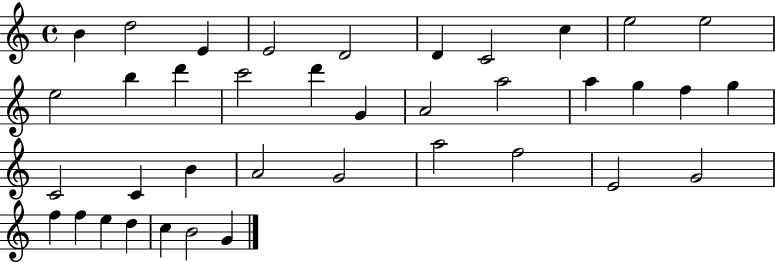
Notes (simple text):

B4/q D5/h E4/q E4/h D4/h D4/q C4/h C5/q E5/h E5/h E5/h B5/q D6/q C6/h D6/q G4/q A4/h A5/h A5/q G5/q F5/q G5/q C4/h C4/q B4/q A4/h G4/h A5/h F5/h E4/h G4/h F5/q F5/q E5/q D5/q C5/q B4/h G4/q